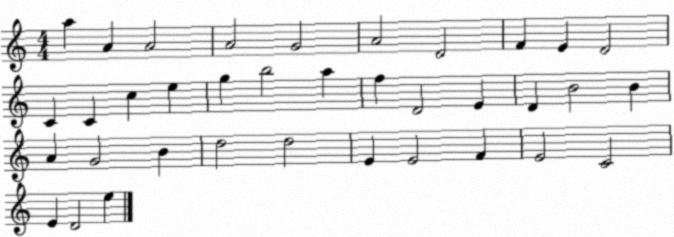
X:1
T:
M:4/4
L:1/8
K:C
a2 A2 A4 | A4 G4 | A4 D4 | F2 E2 D4 |
C2 C2 c2 e2 | g2 b4 a2 | f2 D4 E2 | D2 B4 B2 |
A2 G4 B2 | d4 d4 | E2 E4 F2 | E4 C4 |
E2 D4 e2 |]